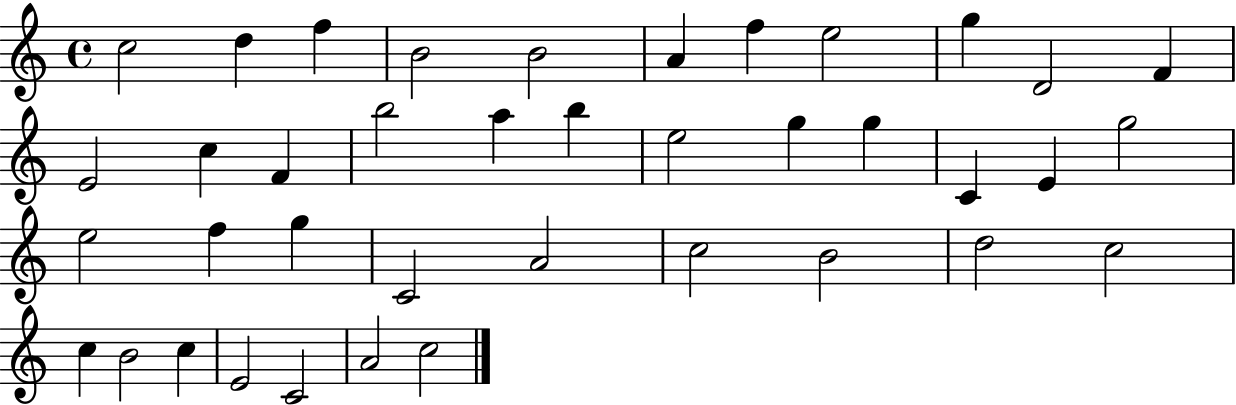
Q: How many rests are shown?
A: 0